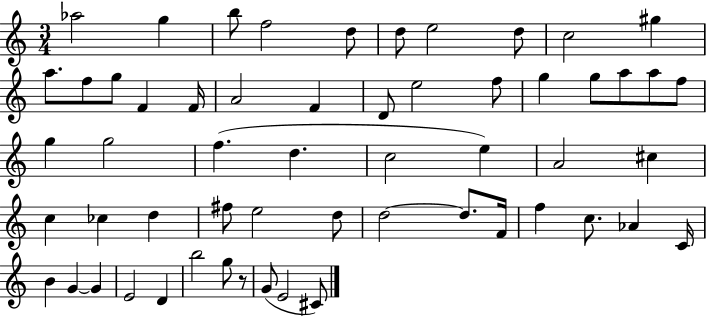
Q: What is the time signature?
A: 3/4